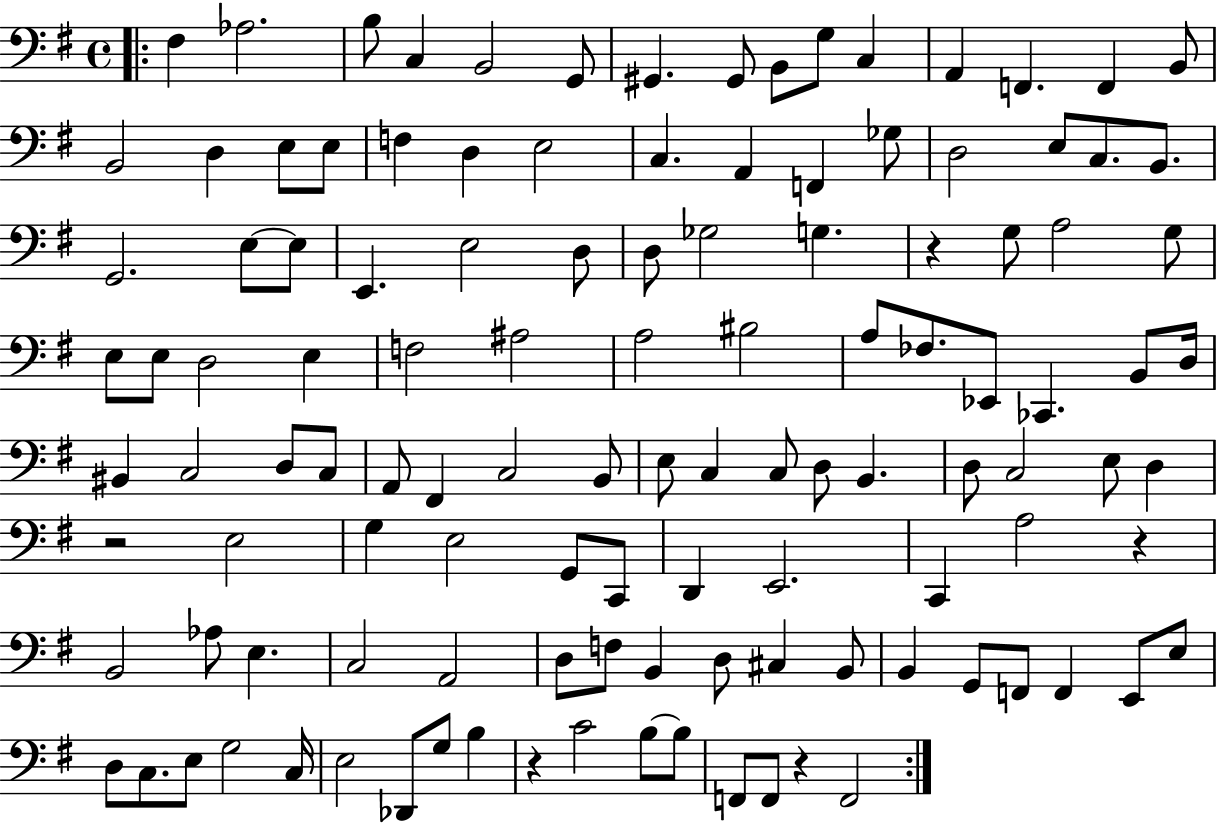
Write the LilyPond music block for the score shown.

{
  \clef bass
  \time 4/4
  \defaultTimeSignature
  \key g \major
  \repeat volta 2 { \bar ".|:" fis4 aes2. | b8 c4 b,2 g,8 | gis,4. gis,8 b,8 g8 c4 | a,4 f,4. f,4 b,8 | \break b,2 d4 e8 e8 | f4 d4 e2 | c4. a,4 f,4 ges8 | d2 e8 c8. b,8. | \break g,2. e8~ e8 | e,4. e2 d8 | d8 ges2 g4. | r4 g8 a2 g8 | \break e8 e8 d2 e4 | f2 ais2 | a2 bis2 | a8 fes8. ees,8 ces,4. b,8 d16 | \break bis,4 c2 d8 c8 | a,8 fis,4 c2 b,8 | e8 c4 c8 d8 b,4. | d8 c2 e8 d4 | \break r2 e2 | g4 e2 g,8 c,8 | d,4 e,2. | c,4 a2 r4 | \break b,2 aes8 e4. | c2 a,2 | d8 f8 b,4 d8 cis4 b,8 | b,4 g,8 f,8 f,4 e,8 e8 | \break d8 c8. e8 g2 c16 | e2 des,8 g8 b4 | r4 c'2 b8~ b8 | f,8 f,8 r4 f,2 | \break }
}